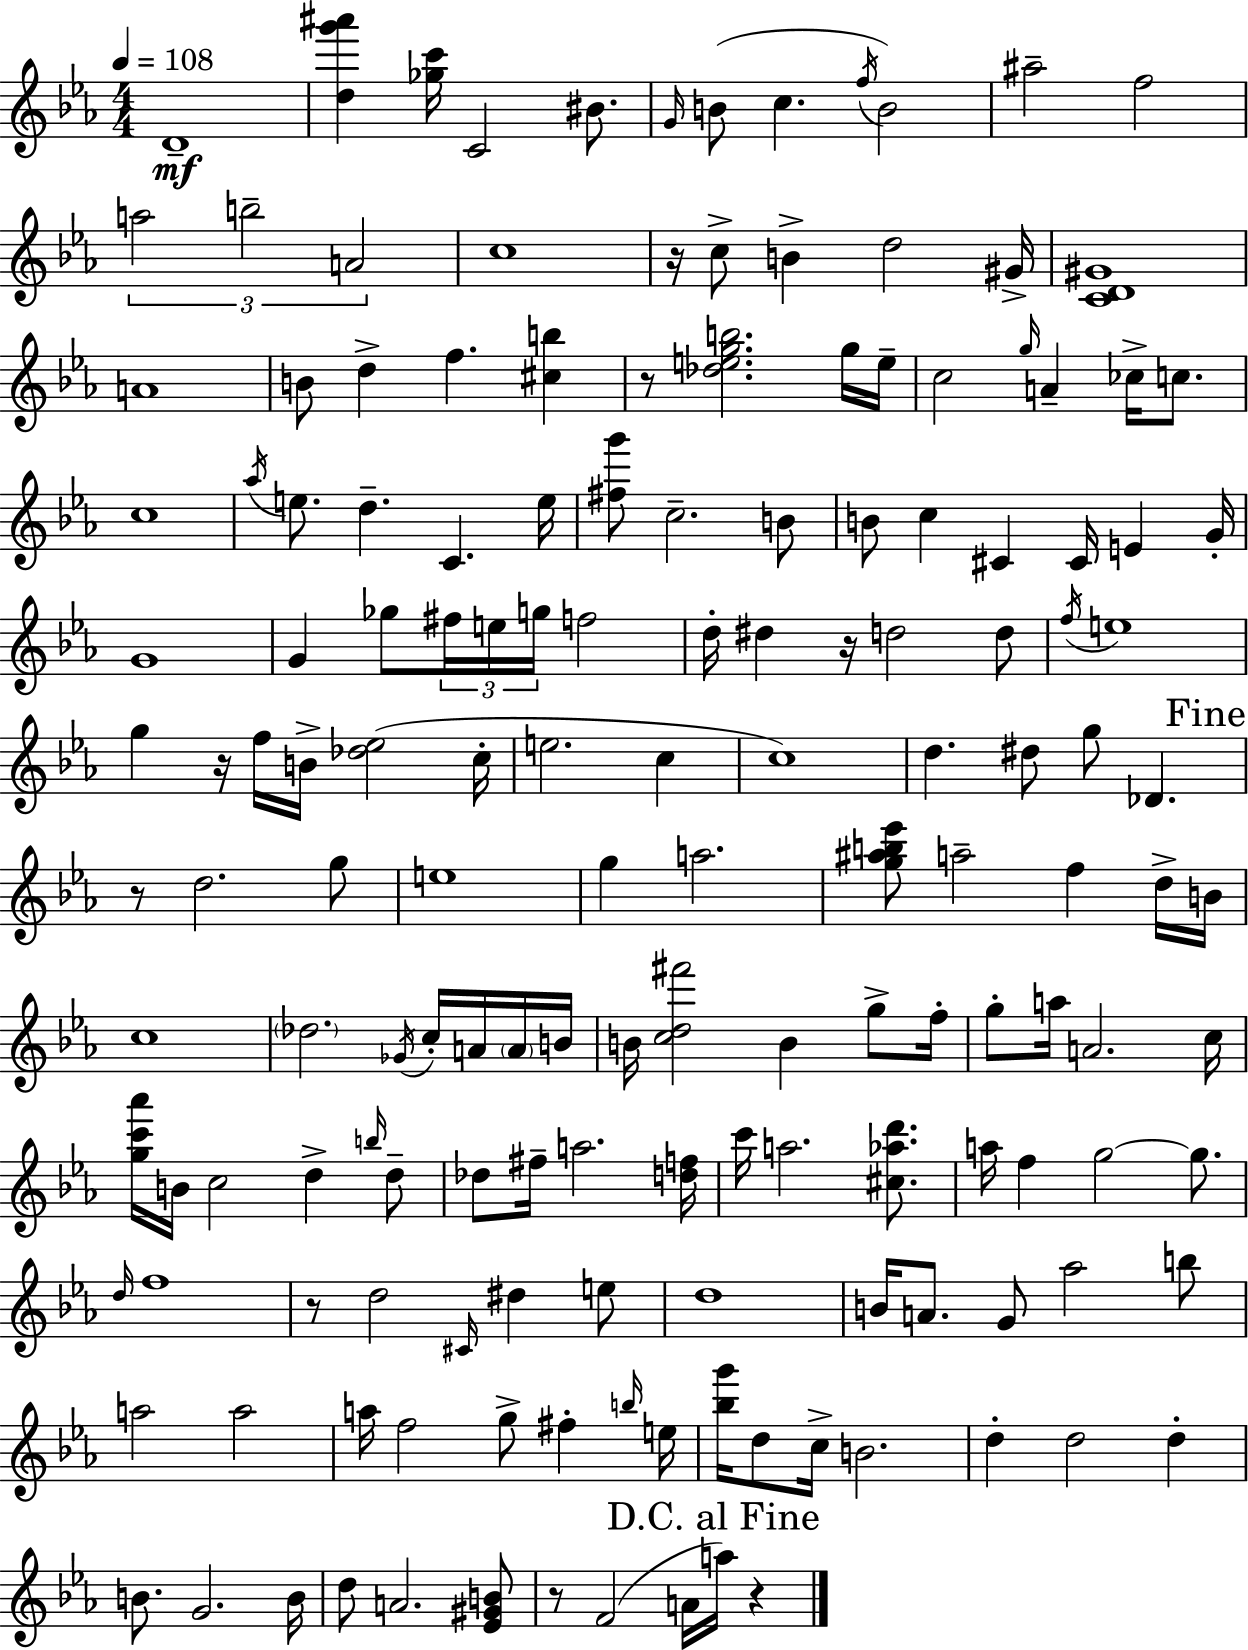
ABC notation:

X:1
T:
M:4/4
L:1/8
Q:1/4=108
K:Cm
!mf!!tenuto!D8 | [dg'^a']2 [_gc']/2 C4 ^B3/2 | {G/2} (=B c3 {/f/2} =B4) | !tenuto!^a4 f4 |
(3=a4 !tenuto!=b4 =A4 | c8 | z/2 !accent!c !accent!=B2 d4 !accent!^G/2 | [CD^G]8 |
=A8 | =B !accent!d2 f3 [^c=b]2 | z [_d=eg=b]6 g/2 !tenuto!=e/2 | c4 {g/2} !tenuto!=A2 !accent!_c/2 =c3/2 |
c8 | {/a/2} =e3/2 !tenuto!d3 C3 =e/2 | [^fg'] !tenuto!c6 =B | =B c2 ^C2 ^C/2 =E2 .G/2 |
G8 | G2 _g (3^f/2 =e/2 =g/2 =f4 | .d/2 ^d2 z/2 =d4 =d | {/f/2} =e8 |
g2 z/2 f/2 !accent!=B/2 ([_de]4 .c/2 | =e6 c2 | c8) | d3 ^d g _D3 "^Fine"|
z d6 g | =e8 | g2 =a6 | [g^a=be'] !tenuto!=a4 f2 !accent!d/2 =B/2 |
c8 | _d6 {/_G/2} .c/2 =A/2 =A/2 =B/2 | =B/2 [cd^f']4 =B2 !accent!g .=f/2 | .g =a/2 =A6 c/2 |
[gc'a']/2 =B/2 c4 !accent!d2 {=b/2} !tenuto!d | _d !tenuto!^f/2 =a6 [=d=f]/2 | c'/2 =a6 [^c_ad']3/2 | =a/2 f2 g4- g3/2 |
{d/2} f8 | z d4 {^C/2} ^d2 =e | d8 | =B/2 =A3/2 G _a4 =b |
=a4 =a4 | =a/2 f4 !accent!g .^f2 {=b/2} =e/2 | [bg']/2 d !accent!c/2 =B6 | .d2 d4 .d2 |
=B3/2 G6 =B/2 | d =A6 [E^G=B] | z (F4 =A/2 =a/2) z2 "^D.C. al Fine"|]